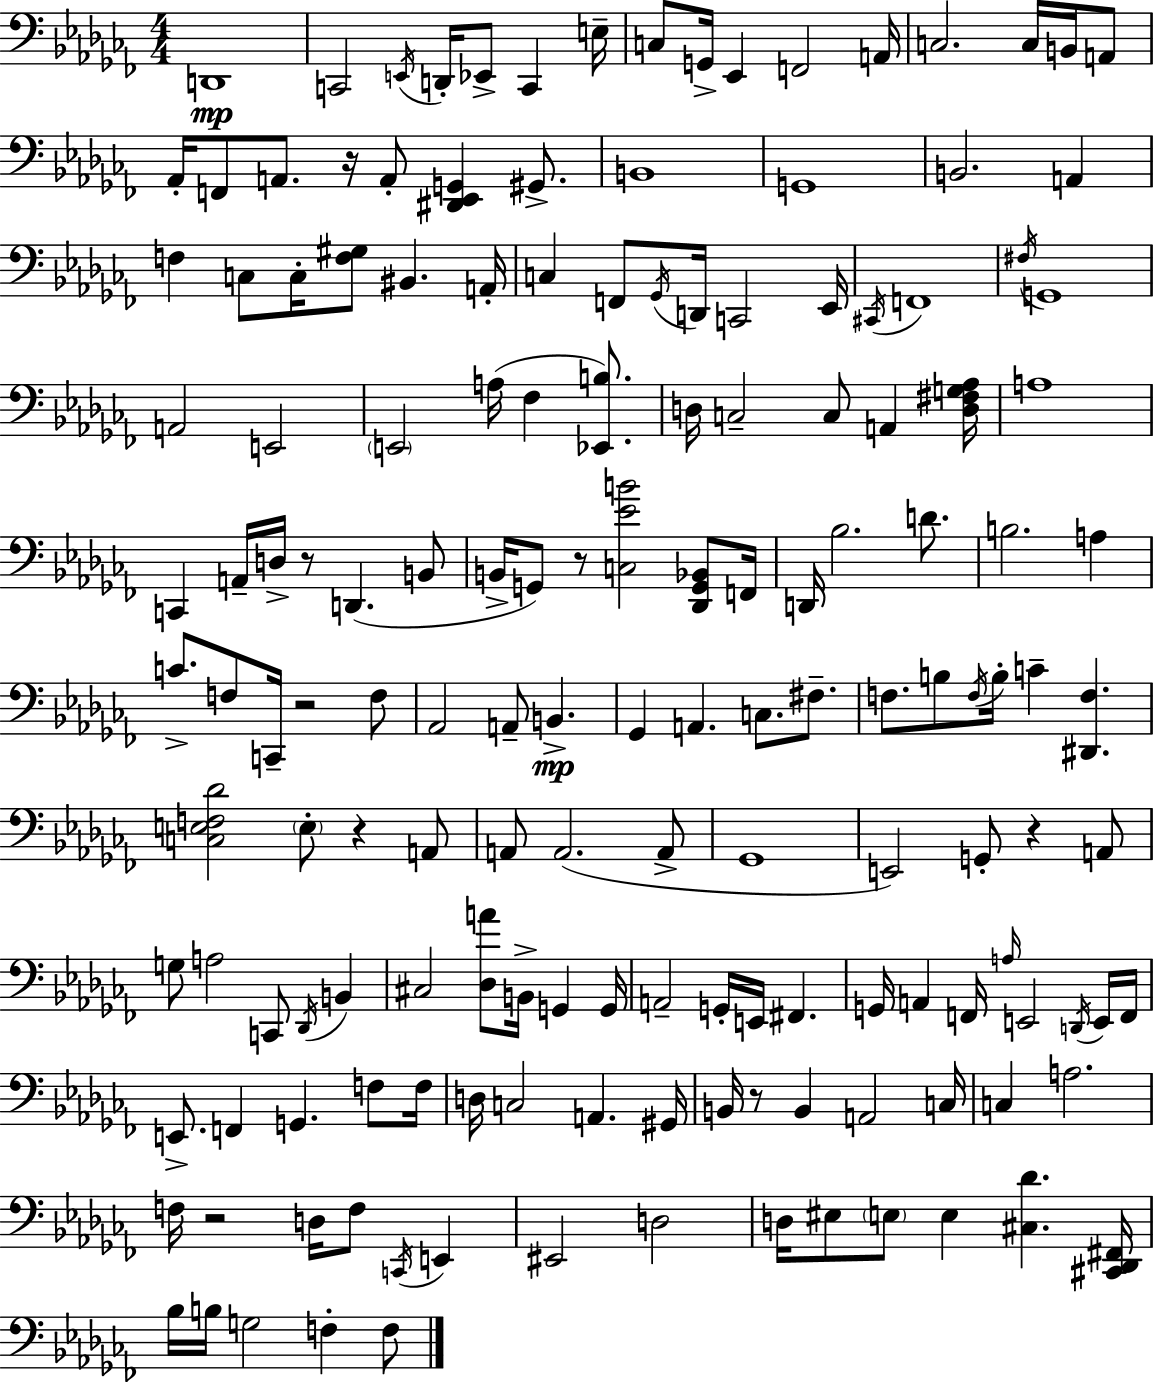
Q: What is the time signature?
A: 4/4